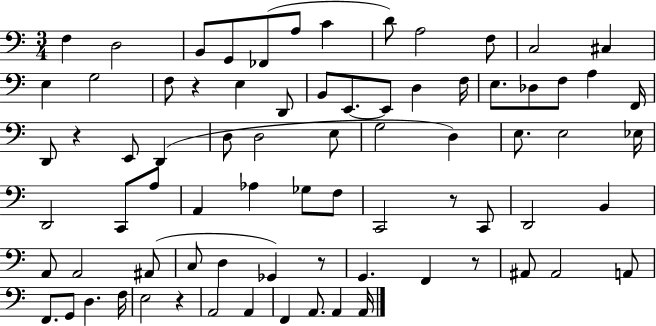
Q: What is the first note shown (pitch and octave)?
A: F3